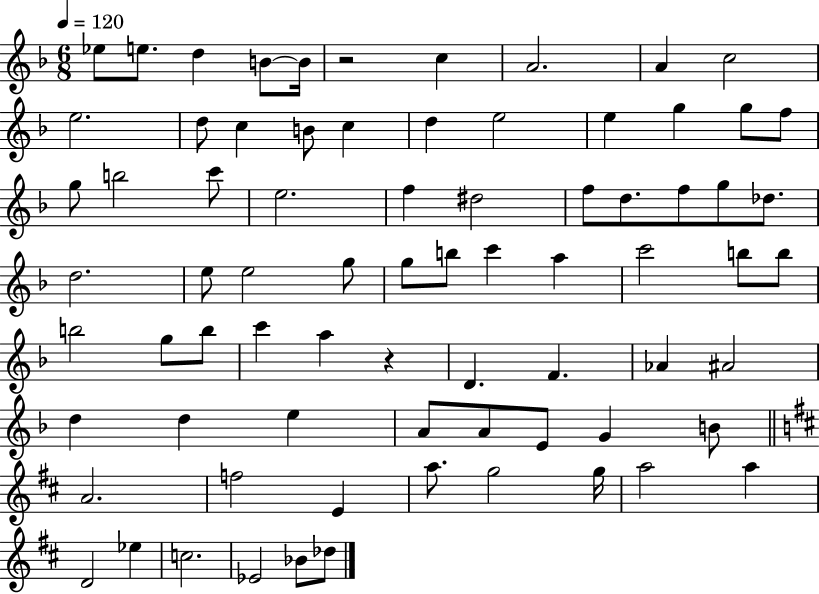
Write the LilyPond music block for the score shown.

{
  \clef treble
  \numericTimeSignature
  \time 6/8
  \key f \major
  \tempo 4 = 120
  ees''8 e''8. d''4 b'8~ b'16 | r2 c''4 | a'2. | a'4 c''2 | \break e''2. | d''8 c''4 b'8 c''4 | d''4 e''2 | e''4 g''4 g''8 f''8 | \break g''8 b''2 c'''8 | e''2. | f''4 dis''2 | f''8 d''8. f''8 g''8 des''8. | \break d''2. | e''8 e''2 g''8 | g''8 b''8 c'''4 a''4 | c'''2 b''8 b''8 | \break b''2 g''8 b''8 | c'''4 a''4 r4 | d'4. f'4. | aes'4 ais'2 | \break d''4 d''4 e''4 | a'8 a'8 e'8 g'4 b'8 | \bar "||" \break \key d \major a'2. | f''2 e'4 | a''8. g''2 g''16 | a''2 a''4 | \break d'2 ees''4 | c''2. | ees'2 bes'8 des''8 | \bar "|."
}